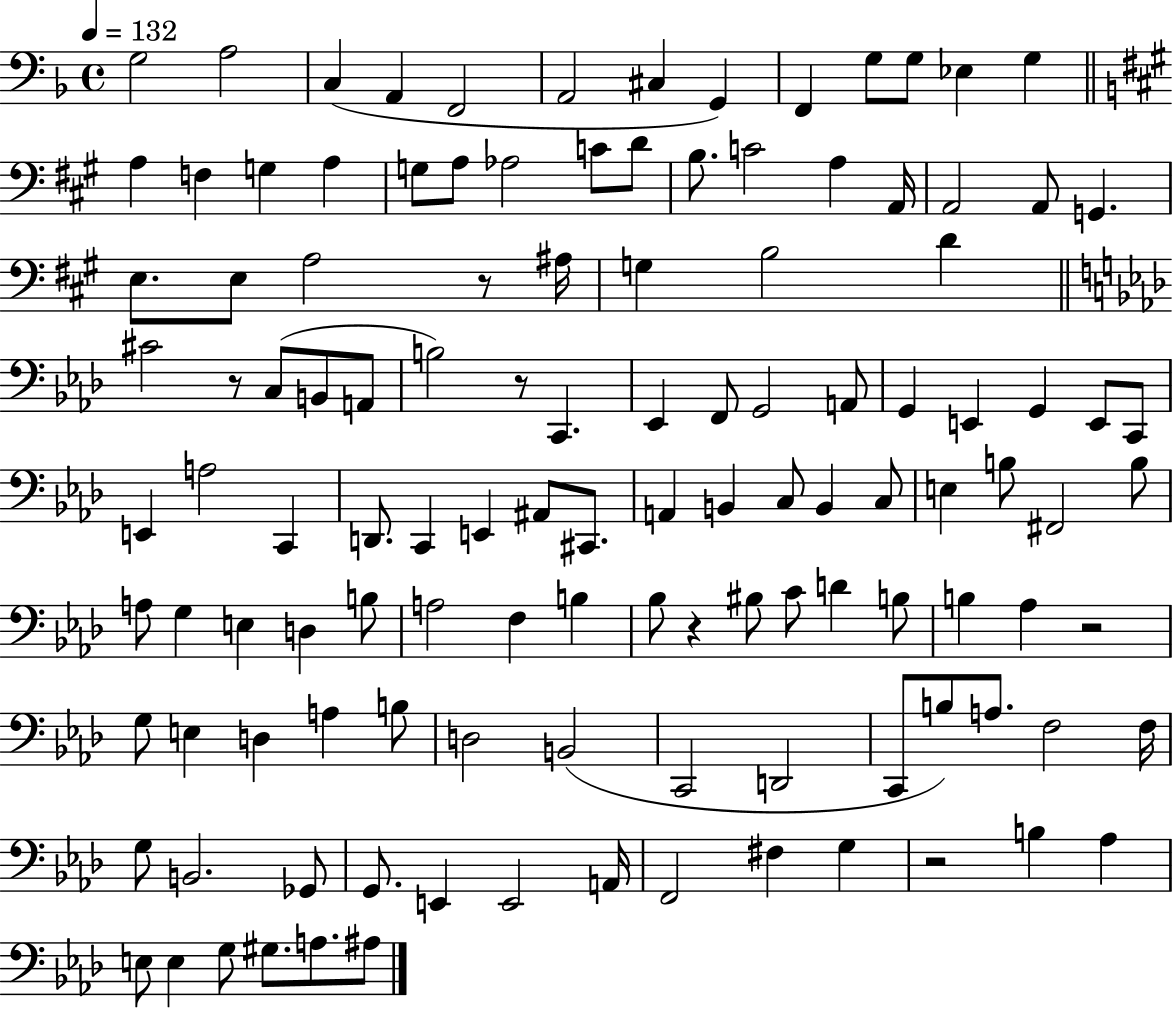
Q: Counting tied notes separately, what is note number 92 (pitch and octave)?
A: D2